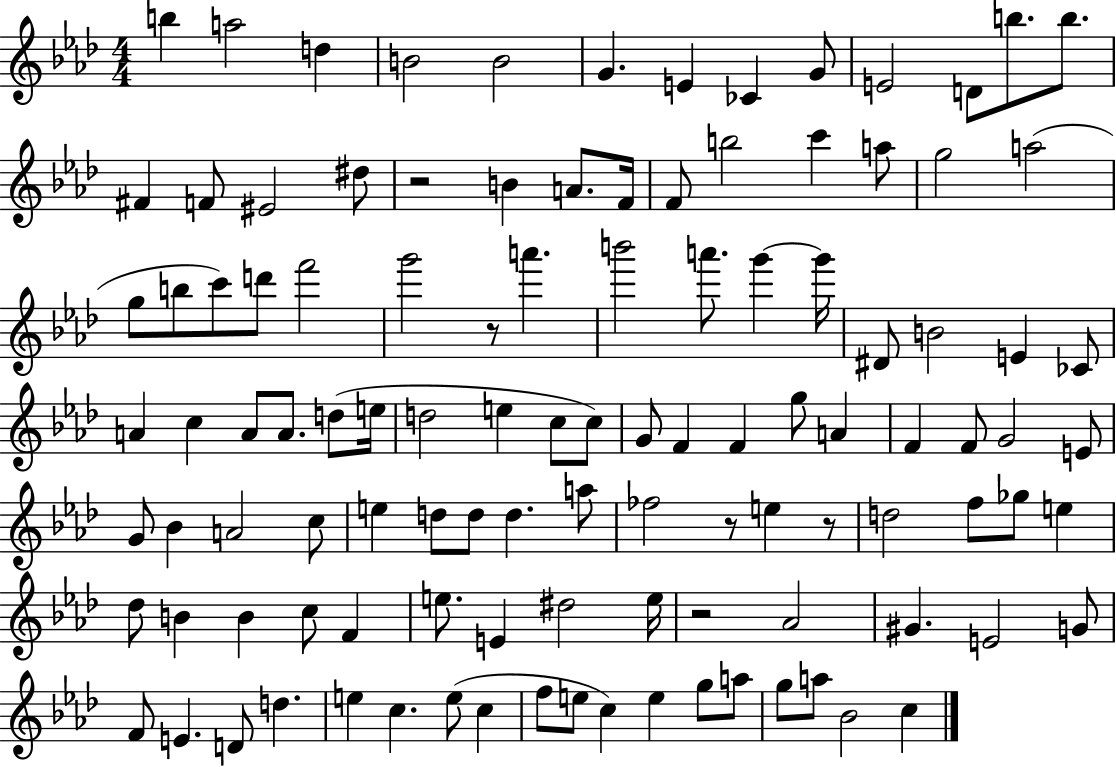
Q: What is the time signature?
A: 4/4